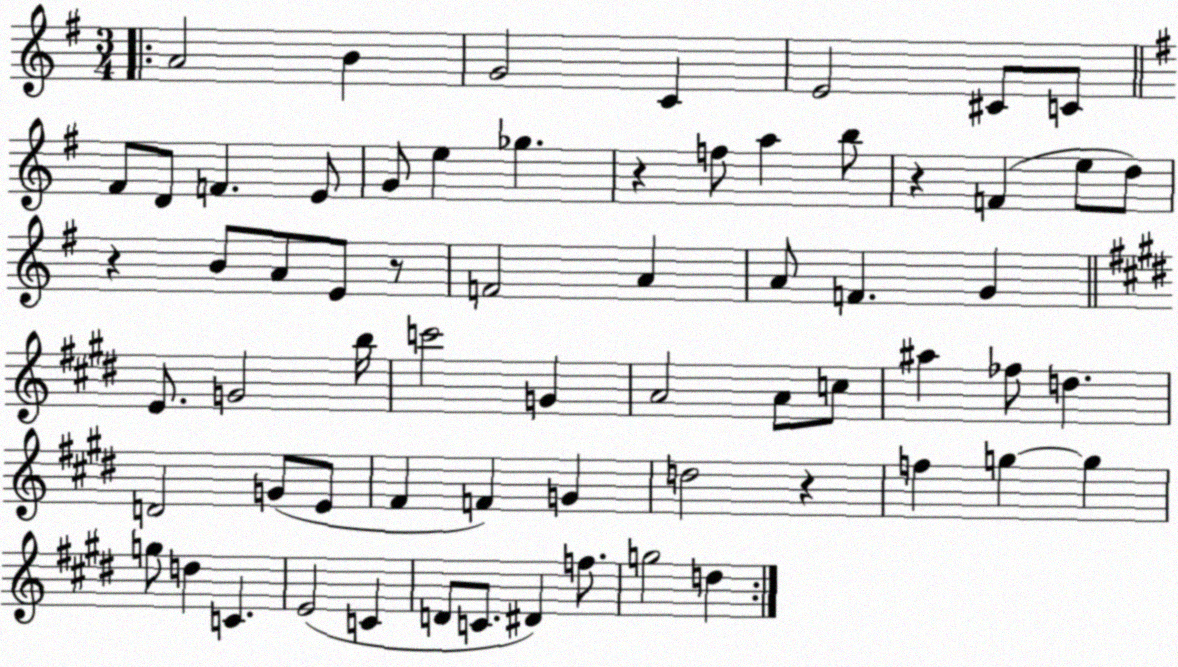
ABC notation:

X:1
T:
M:3/4
L:1/8
K:G
|: A4 B2 | G4 C2 | E4 ^C =C ||
K:G
F D =F3 E | G e2 _g3 | z2 =f a2 b | z2 (=F2 e d) |
z2 B A E z | =F4 A2 | A =F3 G2 ||
K:E
E3/2 =G4 b/2 | =c'4 =G2 | A4 A =c | ^a2 _f =d3 |
=D4 (=G E | F2 =F2) =G2 | =d4 z2 | =f2 =g2- =g2 |
=g =d2 =C3 | (E4 =C2 | =D =C3/2 ^D2) =f3/2 | =g4 =d2 :|